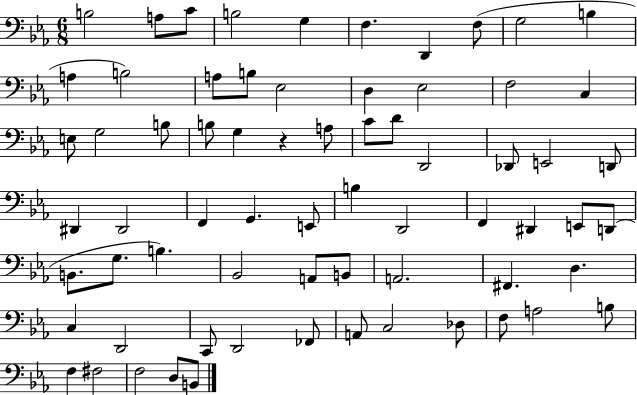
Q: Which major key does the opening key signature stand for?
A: Eb major